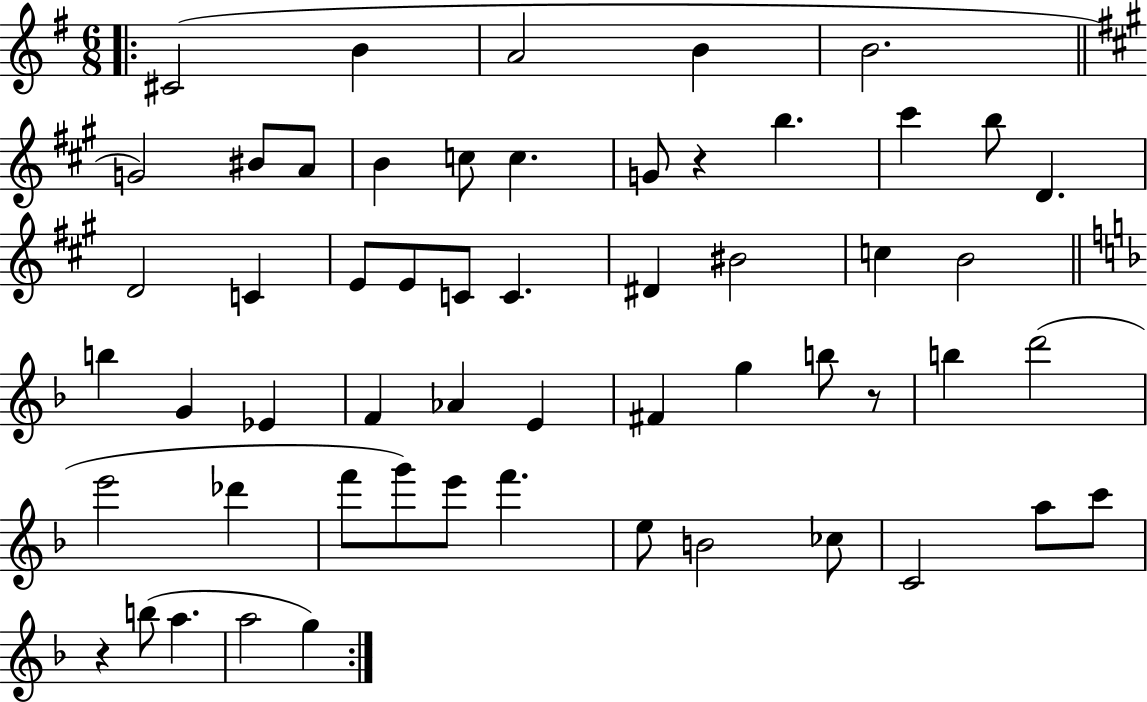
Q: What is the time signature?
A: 6/8